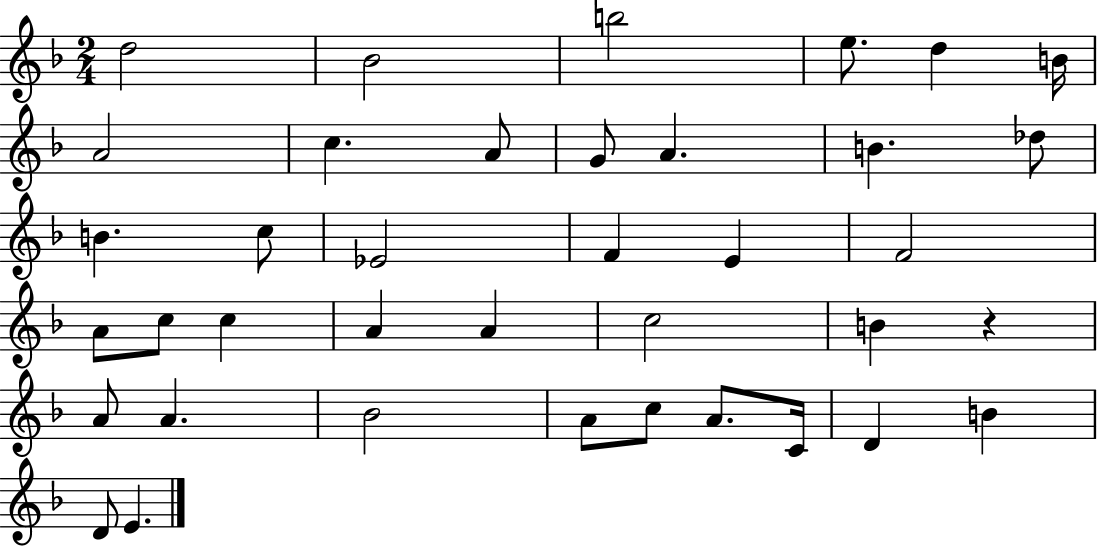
D5/h Bb4/h B5/h E5/e. D5/q B4/s A4/h C5/q. A4/e G4/e A4/q. B4/q. Db5/e B4/q. C5/e Eb4/h F4/q E4/q F4/h A4/e C5/e C5/q A4/q A4/q C5/h B4/q R/q A4/e A4/q. Bb4/h A4/e C5/e A4/e. C4/s D4/q B4/q D4/e E4/q.